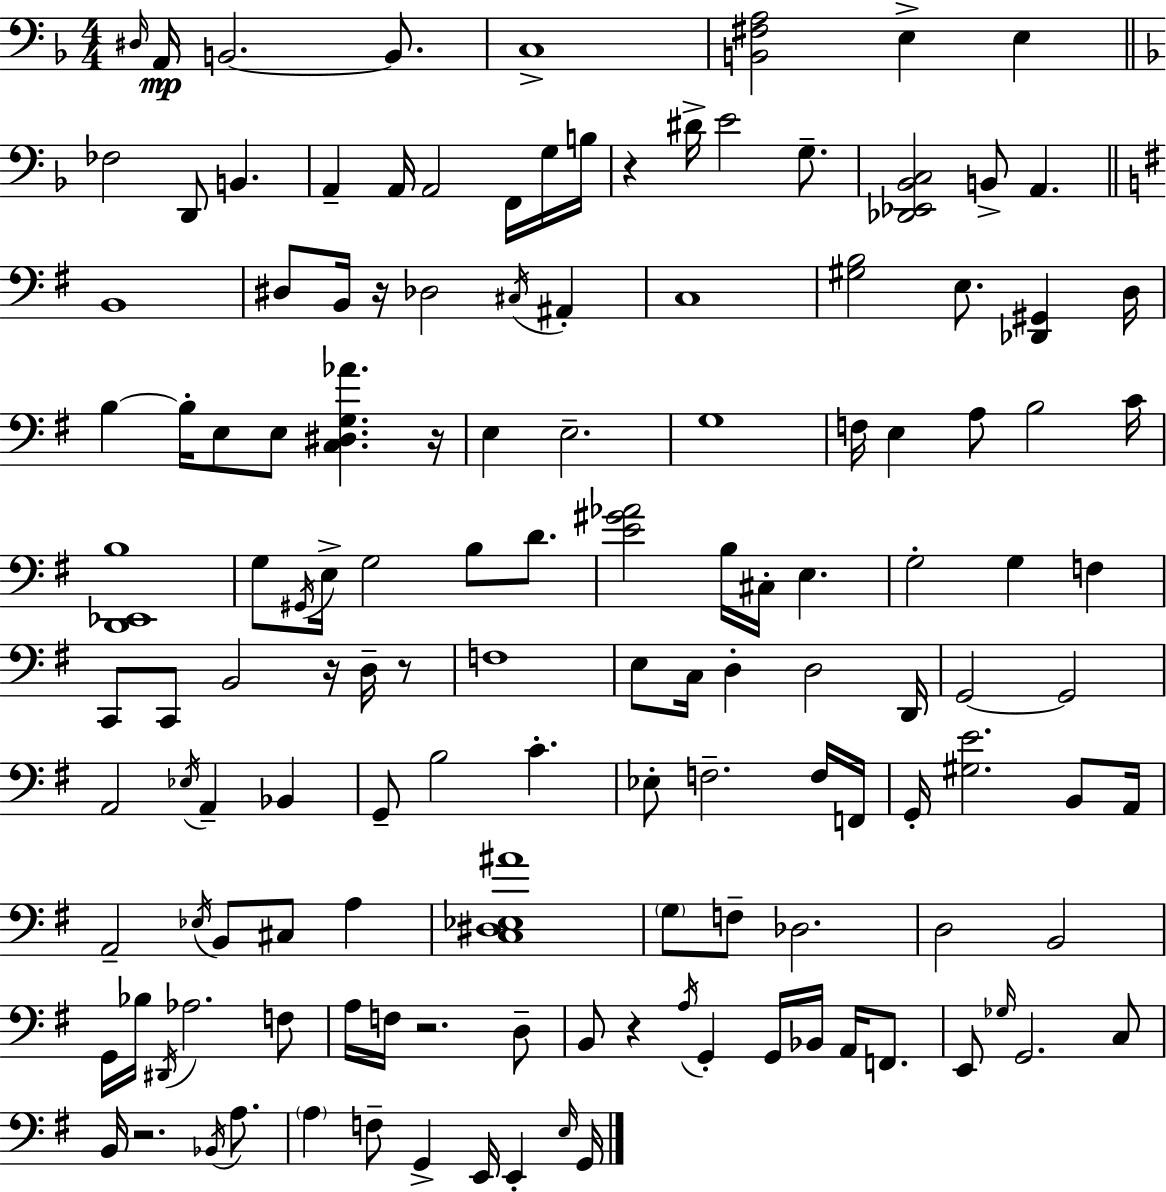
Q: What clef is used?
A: bass